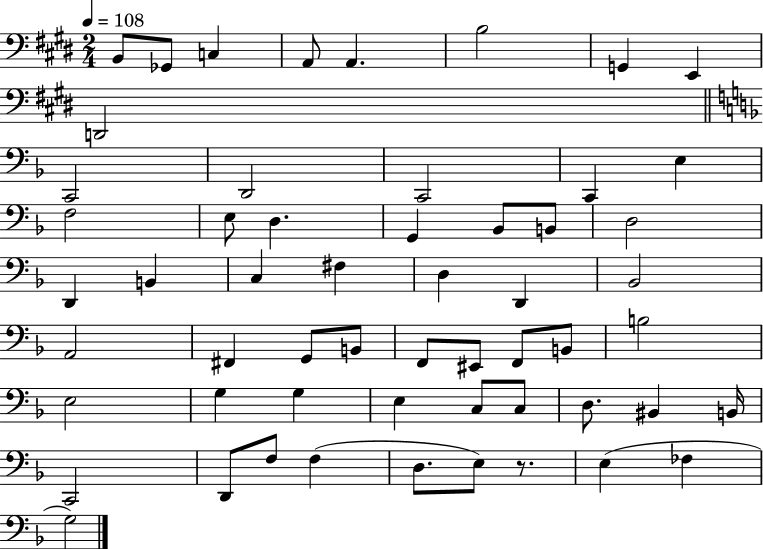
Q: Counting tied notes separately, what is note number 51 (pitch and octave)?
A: D3